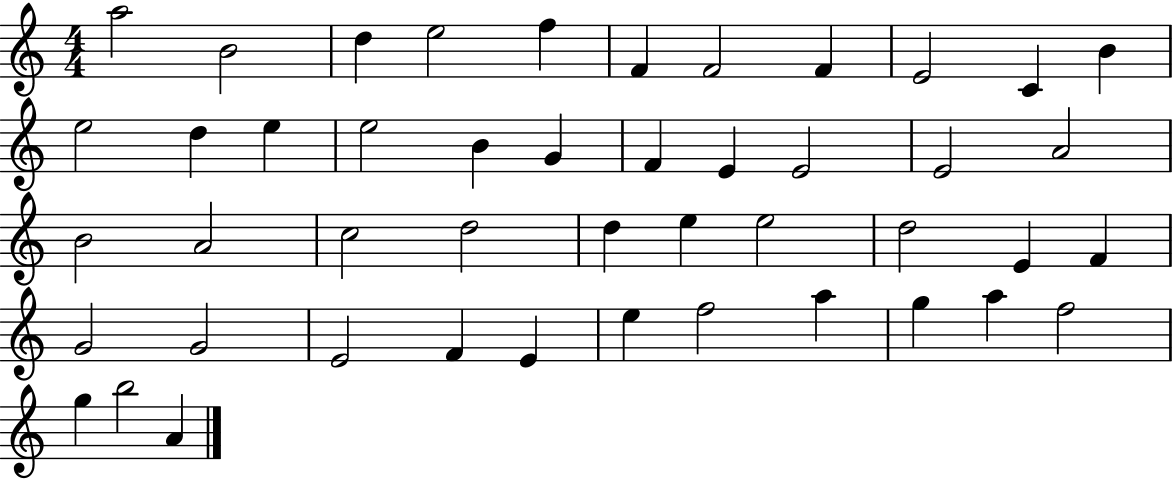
X:1
T:
M:4/4
L:1/8
K:C
a4 B4 | d2 e4 f2 | F2 F4 F2 | E4 C2 B2 |
e4 d2 e2 | e4 B2 G2 | F2 E2 E4 | E4 A4 |
B4 A4 | c4 d4 | d2 e2 e4 | d4 E2 F2 |
G4 G4 | E4 F2 E2 | e2 f4 a2 | g2 a2 f4 |
g2 b4 A2 |]